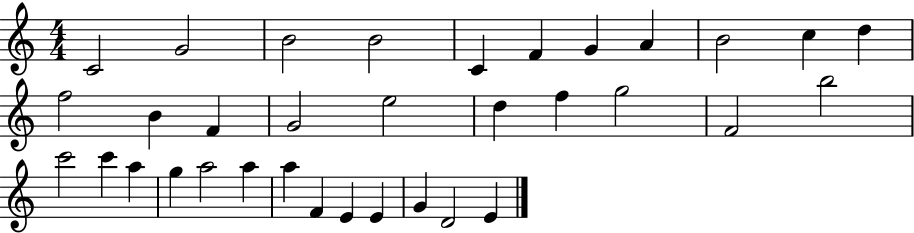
{
  \clef treble
  \numericTimeSignature
  \time 4/4
  \key c \major
  c'2 g'2 | b'2 b'2 | c'4 f'4 g'4 a'4 | b'2 c''4 d''4 | \break f''2 b'4 f'4 | g'2 e''2 | d''4 f''4 g''2 | f'2 b''2 | \break c'''2 c'''4 a''4 | g''4 a''2 a''4 | a''4 f'4 e'4 e'4 | g'4 d'2 e'4 | \break \bar "|."
}